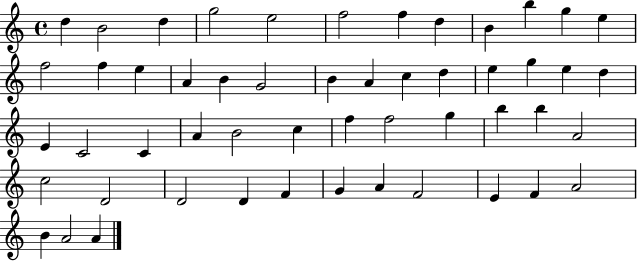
D5/q B4/h D5/q G5/h E5/h F5/h F5/q D5/q B4/q B5/q G5/q E5/q F5/h F5/q E5/q A4/q B4/q G4/h B4/q A4/q C5/q D5/q E5/q G5/q E5/q D5/q E4/q C4/h C4/q A4/q B4/h C5/q F5/q F5/h G5/q B5/q B5/q A4/h C5/h D4/h D4/h D4/q F4/q G4/q A4/q F4/h E4/q F4/q A4/h B4/q A4/h A4/q